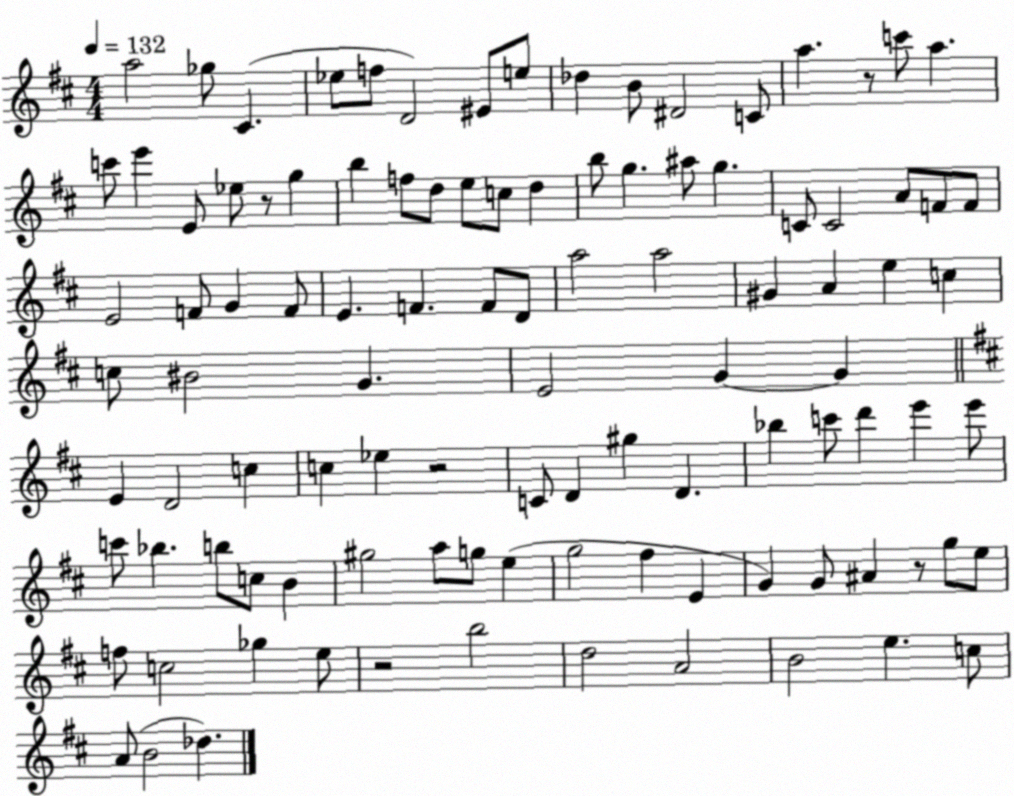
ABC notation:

X:1
T:
M:4/4
L:1/8
Q:1/4=132
K:D
a4 _g (C3 | _e =f D4) ^E =e | _d2 B ^D4 =C | a3 z =c' a3 |
=c' e'2 E _e z g2 | b2 =f d e =c d2 | b g3 ^a g3 | =C =C4 A =F =F |
E4 =F G2 =F | E3 =F3 =F D | a4 a4 | ^G2 A2 e2 =c2 |
=c ^B4 G3 | E4 G2- G2 ||
K:D
E2 D4 =c2 | =c2 _e2 z4 | =C D2 ^g2 D3 | _b2 =c' d'2 e'2 e' |
=c' _b3 =b =c =B2 | ^g4 a =g (e2 | g4 f2 E2 | G2) G ^A2 z g e |
=f =c4 _g2 e | z4 b4 | d4 A4 | B4 e3 =c |
(A B4 _d3) |]